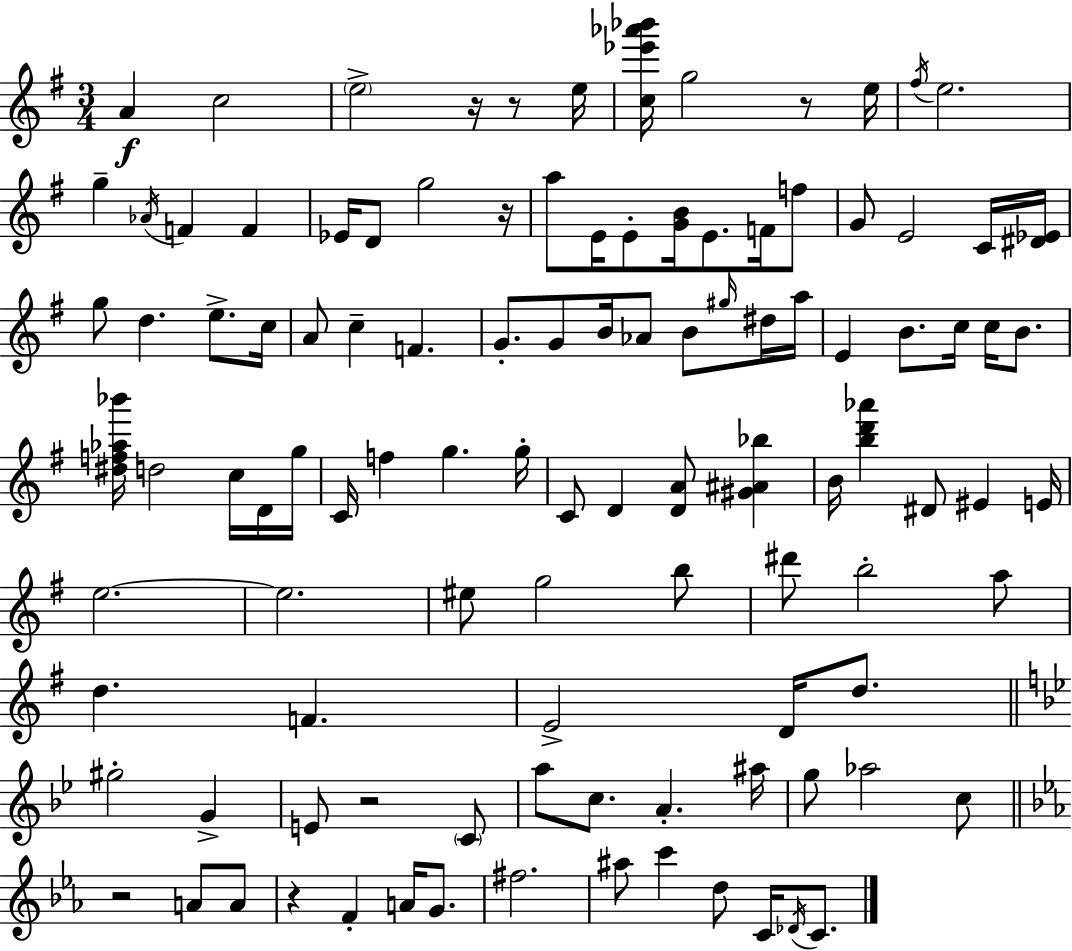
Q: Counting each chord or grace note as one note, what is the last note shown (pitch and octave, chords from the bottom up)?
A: C4